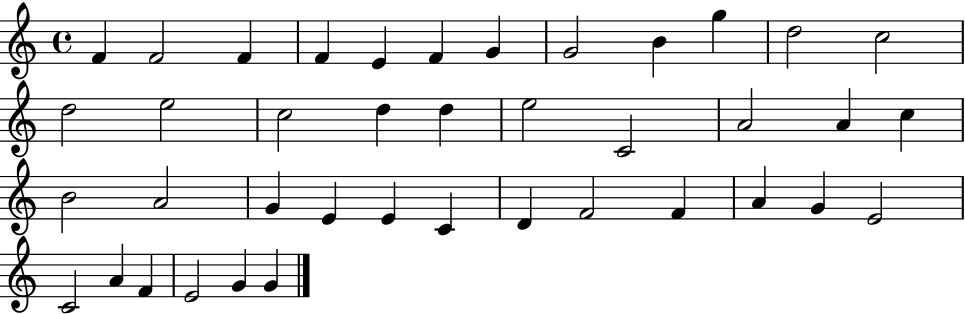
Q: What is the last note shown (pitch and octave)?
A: G4